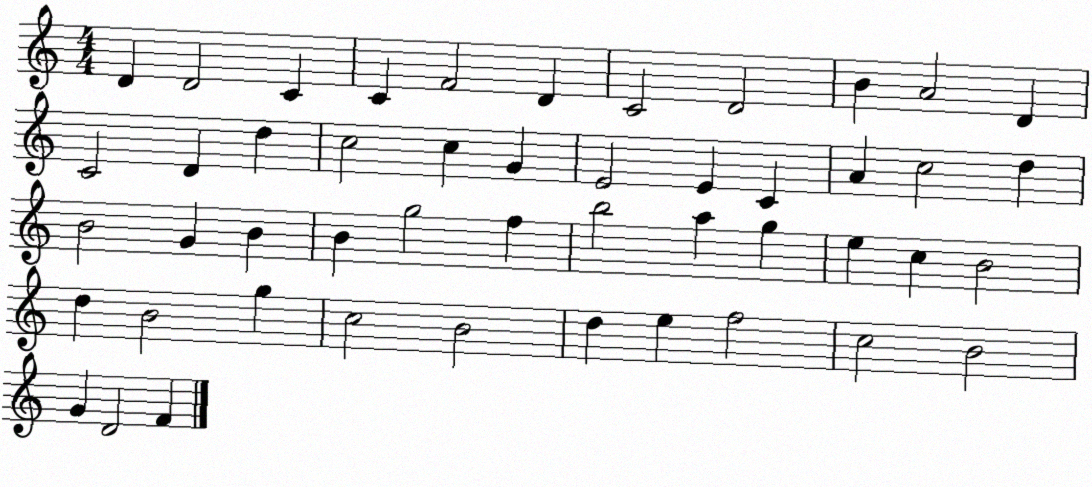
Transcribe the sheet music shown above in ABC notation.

X:1
T:
M:4/4
L:1/8
K:C
D2 D4 C2 | C2 F4 D2 | C4 D4 | B2 A4 D2 |
C4 D2 d2 | c4 c2 G2 | E4 E2 C2 | A2 c4 d2 |
B4 G2 B2 | B2 g4 f2 | b4 a2 g2 | e2 c2 B4 |
d2 B4 g2 | c4 B4 | d2 e2 f4 | c4 B4 |
G2 D4 F2 |]